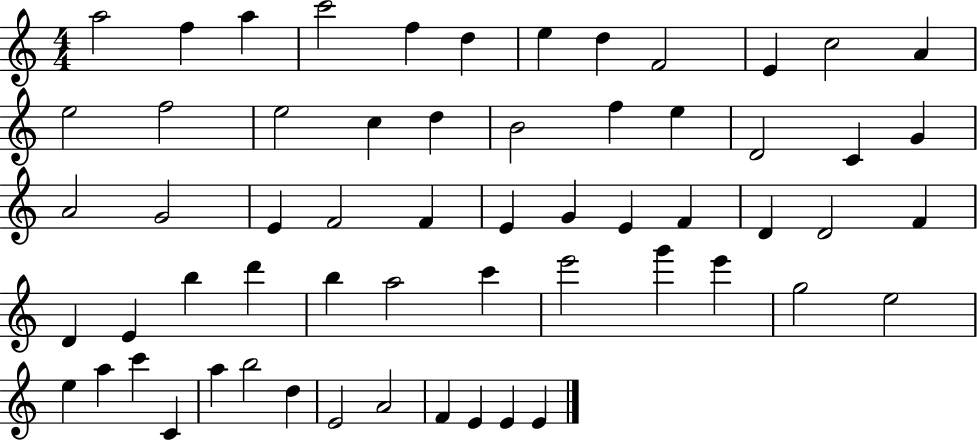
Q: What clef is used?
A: treble